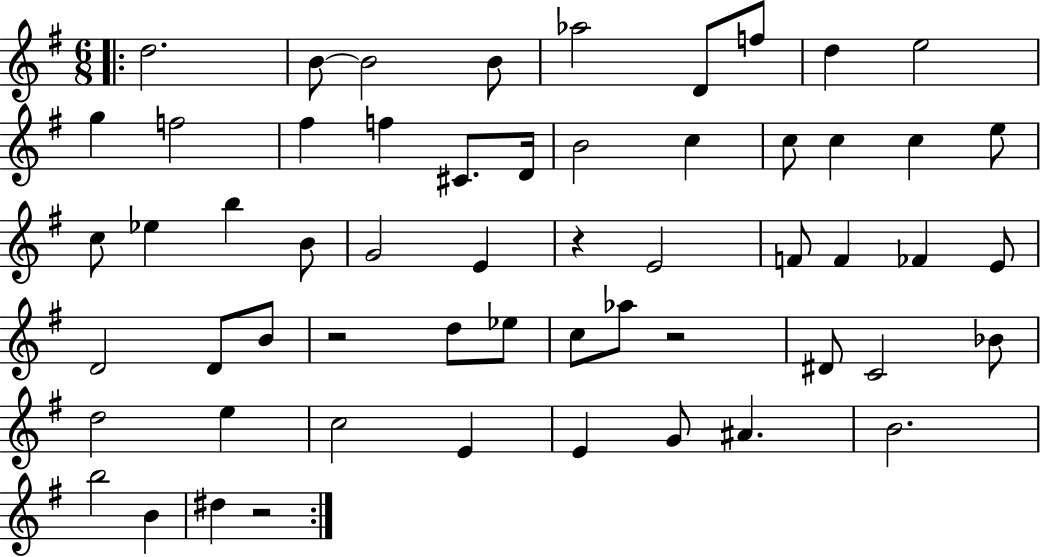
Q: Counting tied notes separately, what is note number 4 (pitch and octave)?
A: B4